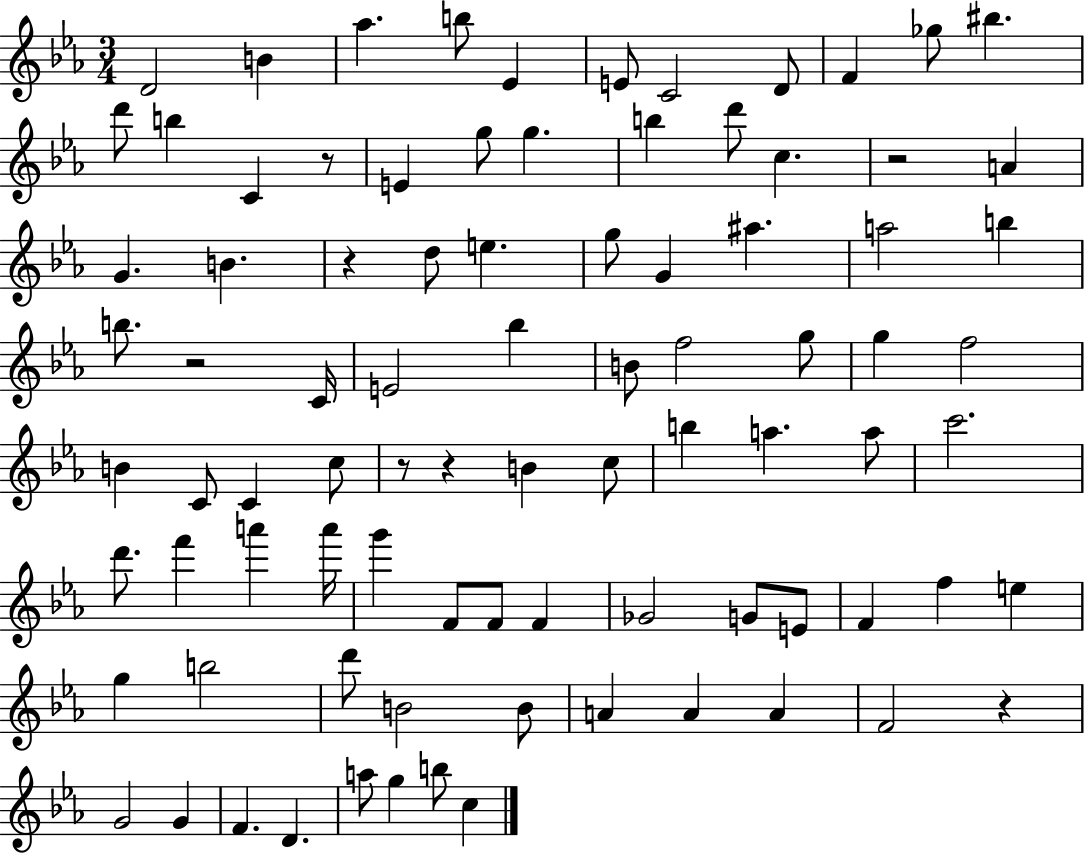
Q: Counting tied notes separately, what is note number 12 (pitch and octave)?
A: D6